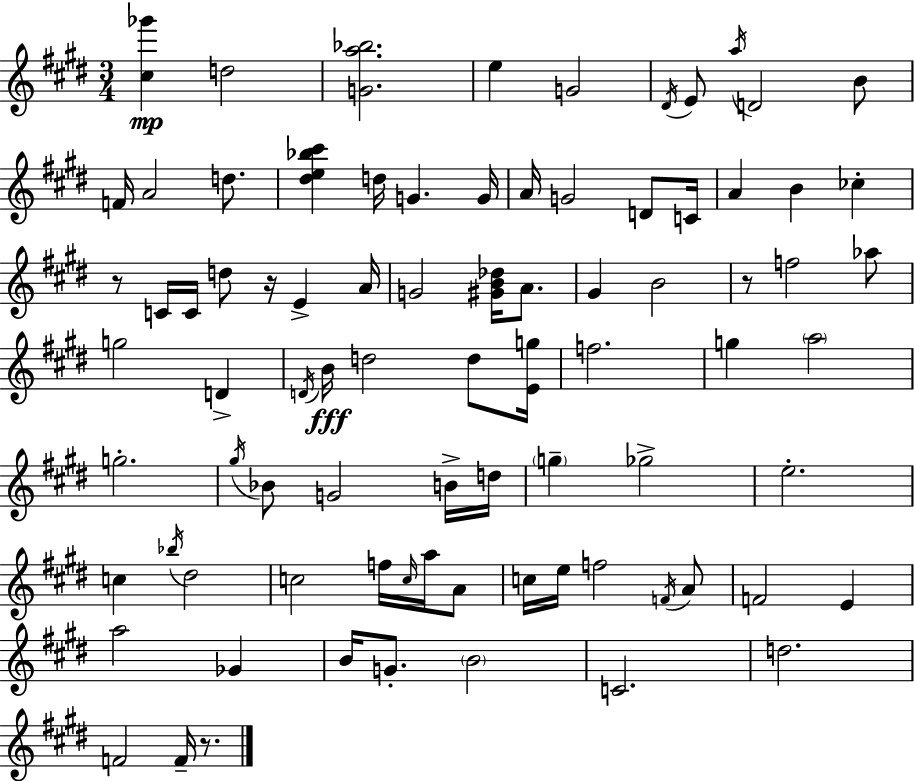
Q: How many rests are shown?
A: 4